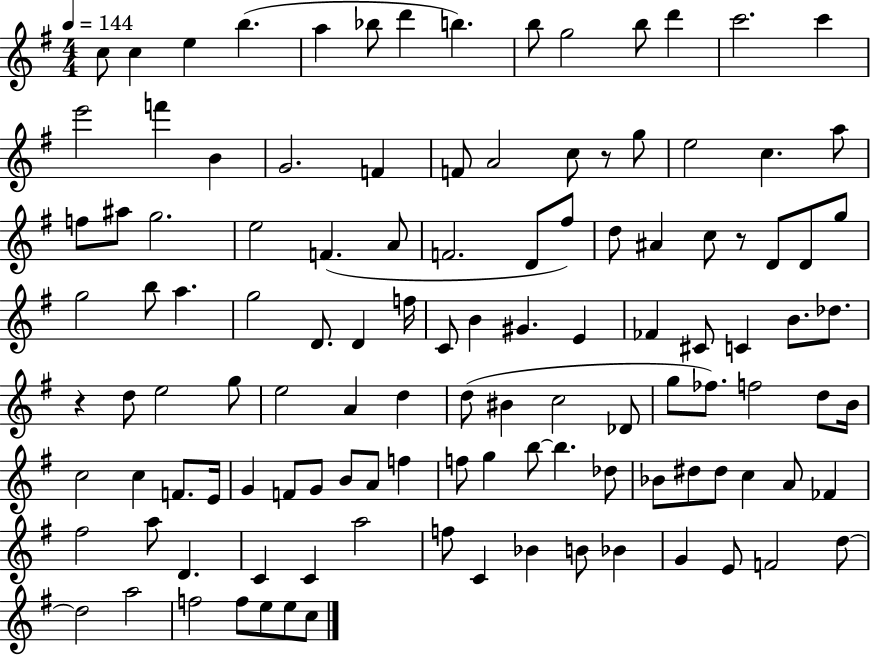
C5/e C5/q E5/q B5/q. A5/q Bb5/e D6/q B5/q. B5/e G5/h B5/e D6/q C6/h. C6/q E6/h F6/q B4/q G4/h. F4/q F4/e A4/h C5/e R/e G5/e E5/h C5/q. A5/e F5/e A#5/e G5/h. E5/h F4/q. A4/e F4/h. D4/e F#5/e D5/e A#4/q C5/e R/e D4/e D4/e G5/e G5/h B5/e A5/q. G5/h D4/e. D4/q F5/s C4/e B4/q G#4/q. E4/q Fb4/q C#4/e C4/q B4/e. Db5/e. R/q D5/e E5/h G5/e E5/h A4/q D5/q D5/e B#4/q C5/h Db4/e G5/e Fb5/e. F5/h D5/e B4/s C5/h C5/q F4/e. E4/s G4/q F4/e G4/e B4/e A4/e F5/q F5/e G5/q B5/e B5/q. Db5/e Bb4/e D#5/e D#5/e C5/q A4/e Fb4/q F#5/h A5/e D4/q. C4/q C4/q A5/h F5/e C4/q Bb4/q B4/e Bb4/q G4/q E4/e F4/h D5/e D5/h A5/h F5/h F5/e E5/e E5/e C5/e